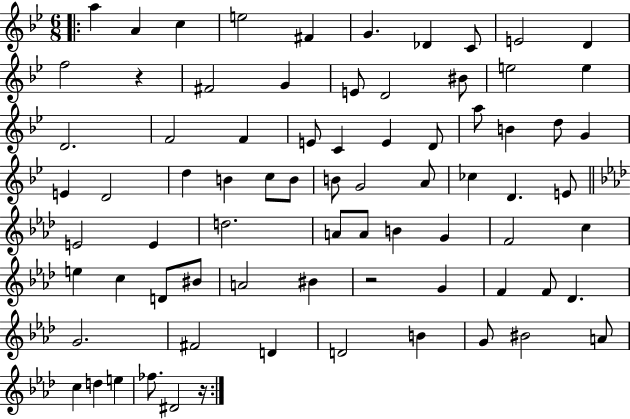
A5/q A4/q C5/q E5/h F#4/q G4/q. Db4/q C4/e E4/h D4/q F5/h R/q F#4/h G4/q E4/e D4/h B#4/e E5/h E5/q D4/h. F4/h F4/q E4/e C4/q E4/q D4/e A5/e B4/q D5/e G4/q E4/q D4/h D5/q B4/q C5/e B4/e B4/e G4/h A4/e Cb5/q D4/q. E4/e E4/h E4/q D5/h. A4/e A4/e B4/q G4/q F4/h C5/q E5/q C5/q D4/e B#4/e A4/h B#4/q R/h G4/q F4/q F4/e Db4/q. G4/h. F#4/h D4/q D4/h B4/q G4/e B#4/h A4/e C5/q D5/q E5/q Fb5/e. D#4/h R/s